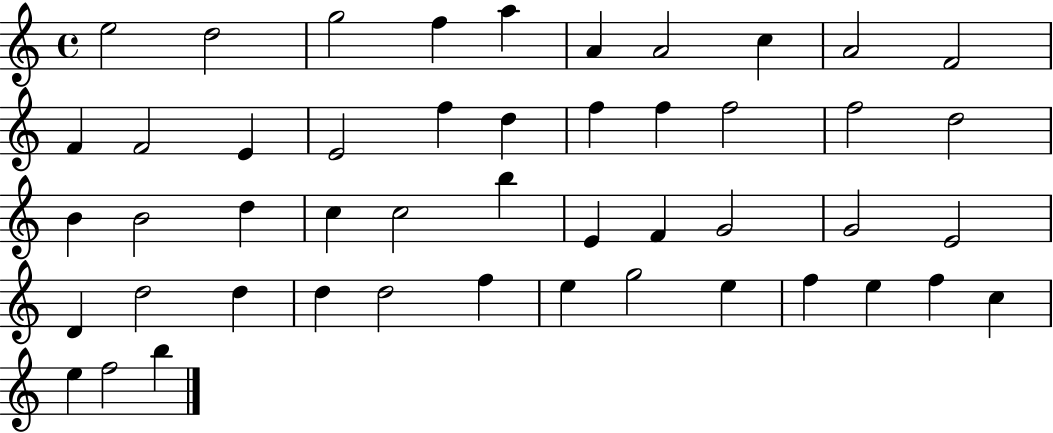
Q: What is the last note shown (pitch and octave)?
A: B5